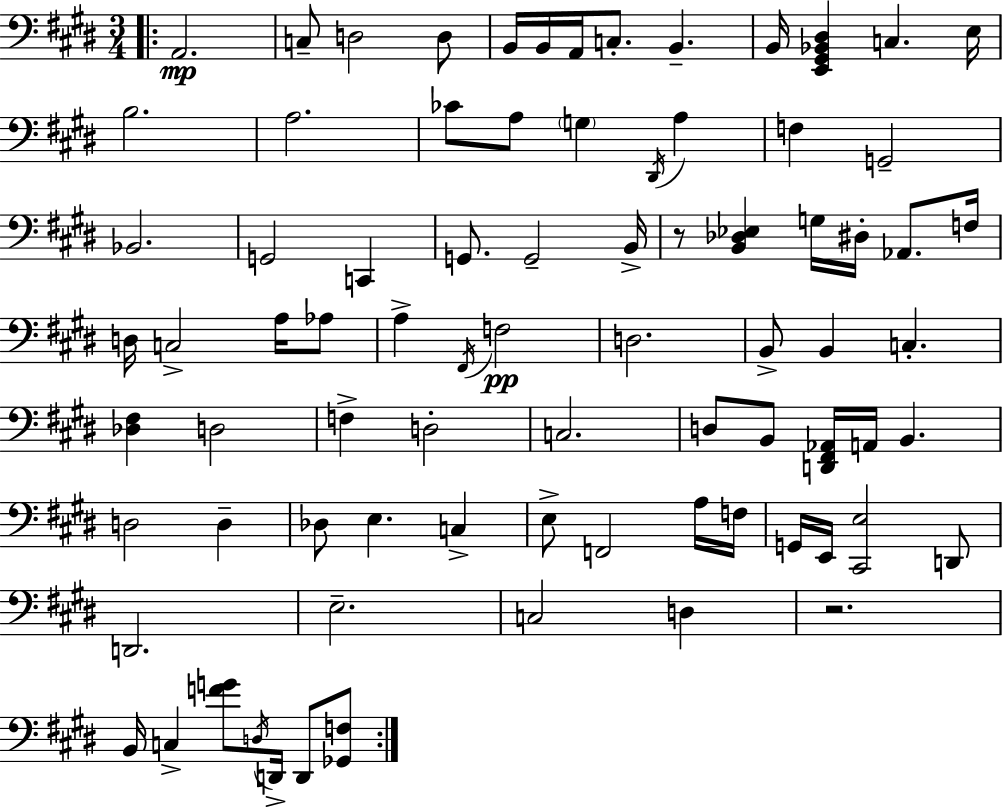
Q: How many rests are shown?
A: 2